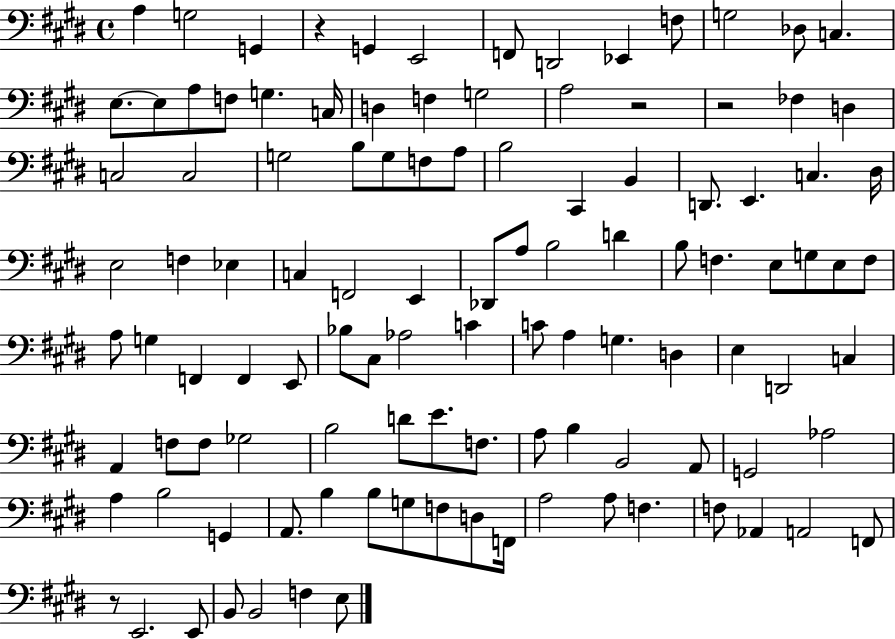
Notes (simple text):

A3/q G3/h G2/q R/q G2/q E2/h F2/e D2/h Eb2/q F3/e G3/h Db3/e C3/q. E3/e. E3/e A3/e F3/e G3/q. C3/s D3/q F3/q G3/h A3/h R/h R/h Fb3/q D3/q C3/h C3/h G3/h B3/e G3/e F3/e A3/e B3/h C#2/q B2/q D2/e. E2/q. C3/q. D#3/s E3/h F3/q Eb3/q C3/q F2/h E2/q Db2/e A3/e B3/h D4/q B3/e F3/q. E3/e G3/e E3/e F3/e A3/e G3/q F2/q F2/q E2/e Bb3/e C#3/e Ab3/h C4/q C4/e A3/q G3/q. D3/q E3/q D2/h C3/q A2/q F3/e F3/e Gb3/h B3/h D4/e E4/e. F3/e. A3/e B3/q B2/h A2/e G2/h Ab3/h A3/q B3/h G2/q A2/e. B3/q B3/e G3/e F3/e D3/e F2/s A3/h A3/e F3/q. F3/e Ab2/q A2/h F2/e R/e E2/h. E2/e B2/e B2/h F3/q E3/e